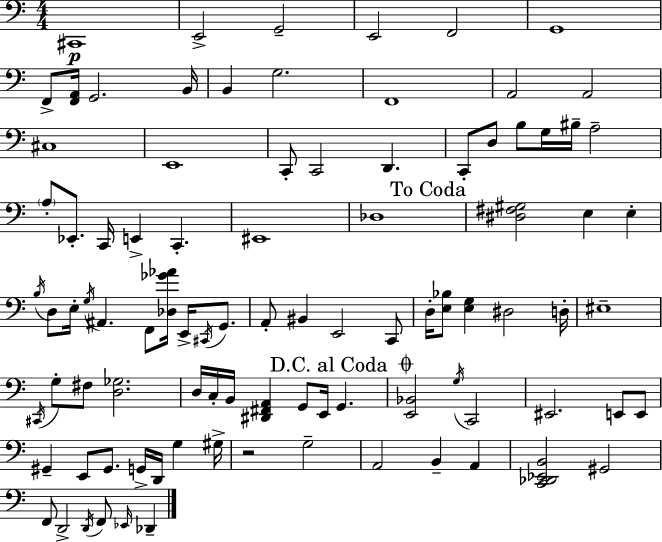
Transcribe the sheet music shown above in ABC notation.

X:1
T:
M:4/4
L:1/8
K:C clef=bass
!p!^C,,8 | !accent!E,,4 !tenuto!G,,4 | E,,4 F,,4 | G,,8 |
!accent!F,, [F,,A,,]/2 G,,6 B,,/2 | B,,2 G,6 | F,,8 | A,,4 A,,4 |
^C,8 | E,,8 | .C,, C,,4 D,,3 | .C,, D, B, G,/2 !tenuto!^B,/2 !tenuto!A,4 |
.A, ._E,,3/2 C,,/2 !accent!=E,,2 .C,,3 | ^E,,8 | _D,8 "^To Coda"| [^D,^F,^G,]4 E,2 .E,2 |
{/B,/2} D, .E,/2 {/G,/2} ^A,,3 F,, [_D,_G_A]/2 !accent!E,,/2 {/^C,,/2} =G,,3/2 | .A,, ^B,,2 E,,4 C,, | .D,/2 [E,_B,] [E,G,]2 ^D,4 .=D,/2 | !tenuto!^E,8 |
{/^C,,/2} .G, ^F, [D,_G,]6 | D,/2 .C,/2 B,,/2 [^D,,^F,,A,,]2 G,, E,,/2 G,,3 "^D.C. al Coda"| !coda![E,,_B,,]4 {/G,/2} C,,4 | ^E,,6 =E,, =E,, |
!tenuto!^G,,2 E,, ^G,,3/2 !accent!=G,,/2 D,,/2 =G,2 !accent!^G,/2 | z4 !tenuto!G,4 | A,,4 !tenuto!B,,2 A,,2 | [C,,_D,,_E,,B,,]4 ^G,,4 |
F,, !accent!D,,4 {/D,,/2} F,, {_E,,/2} !tenuto!_D,,2 |]